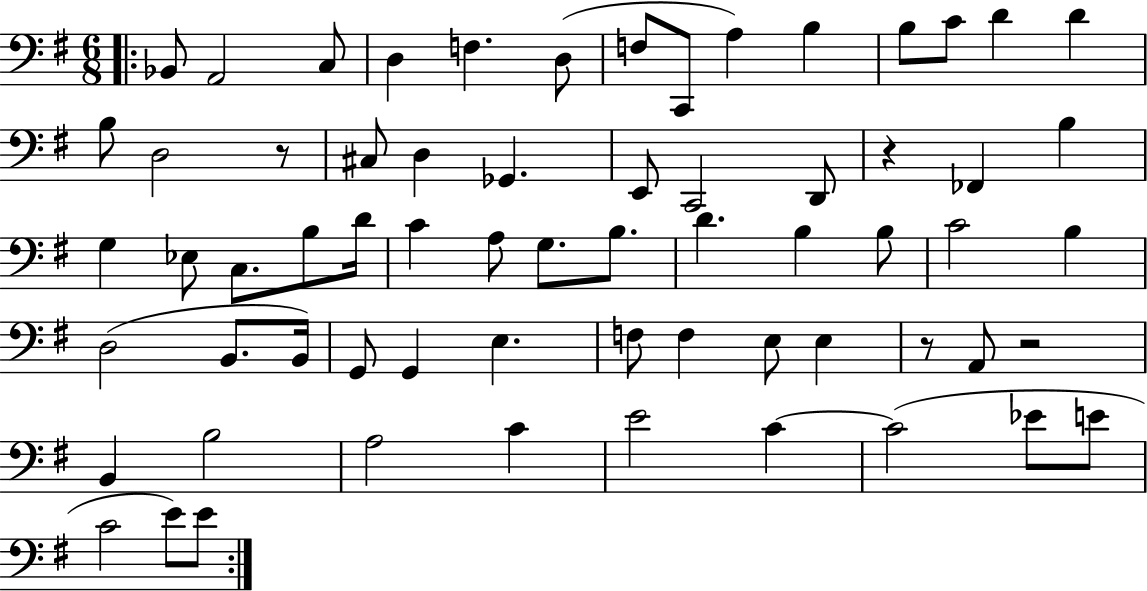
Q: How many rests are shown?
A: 4